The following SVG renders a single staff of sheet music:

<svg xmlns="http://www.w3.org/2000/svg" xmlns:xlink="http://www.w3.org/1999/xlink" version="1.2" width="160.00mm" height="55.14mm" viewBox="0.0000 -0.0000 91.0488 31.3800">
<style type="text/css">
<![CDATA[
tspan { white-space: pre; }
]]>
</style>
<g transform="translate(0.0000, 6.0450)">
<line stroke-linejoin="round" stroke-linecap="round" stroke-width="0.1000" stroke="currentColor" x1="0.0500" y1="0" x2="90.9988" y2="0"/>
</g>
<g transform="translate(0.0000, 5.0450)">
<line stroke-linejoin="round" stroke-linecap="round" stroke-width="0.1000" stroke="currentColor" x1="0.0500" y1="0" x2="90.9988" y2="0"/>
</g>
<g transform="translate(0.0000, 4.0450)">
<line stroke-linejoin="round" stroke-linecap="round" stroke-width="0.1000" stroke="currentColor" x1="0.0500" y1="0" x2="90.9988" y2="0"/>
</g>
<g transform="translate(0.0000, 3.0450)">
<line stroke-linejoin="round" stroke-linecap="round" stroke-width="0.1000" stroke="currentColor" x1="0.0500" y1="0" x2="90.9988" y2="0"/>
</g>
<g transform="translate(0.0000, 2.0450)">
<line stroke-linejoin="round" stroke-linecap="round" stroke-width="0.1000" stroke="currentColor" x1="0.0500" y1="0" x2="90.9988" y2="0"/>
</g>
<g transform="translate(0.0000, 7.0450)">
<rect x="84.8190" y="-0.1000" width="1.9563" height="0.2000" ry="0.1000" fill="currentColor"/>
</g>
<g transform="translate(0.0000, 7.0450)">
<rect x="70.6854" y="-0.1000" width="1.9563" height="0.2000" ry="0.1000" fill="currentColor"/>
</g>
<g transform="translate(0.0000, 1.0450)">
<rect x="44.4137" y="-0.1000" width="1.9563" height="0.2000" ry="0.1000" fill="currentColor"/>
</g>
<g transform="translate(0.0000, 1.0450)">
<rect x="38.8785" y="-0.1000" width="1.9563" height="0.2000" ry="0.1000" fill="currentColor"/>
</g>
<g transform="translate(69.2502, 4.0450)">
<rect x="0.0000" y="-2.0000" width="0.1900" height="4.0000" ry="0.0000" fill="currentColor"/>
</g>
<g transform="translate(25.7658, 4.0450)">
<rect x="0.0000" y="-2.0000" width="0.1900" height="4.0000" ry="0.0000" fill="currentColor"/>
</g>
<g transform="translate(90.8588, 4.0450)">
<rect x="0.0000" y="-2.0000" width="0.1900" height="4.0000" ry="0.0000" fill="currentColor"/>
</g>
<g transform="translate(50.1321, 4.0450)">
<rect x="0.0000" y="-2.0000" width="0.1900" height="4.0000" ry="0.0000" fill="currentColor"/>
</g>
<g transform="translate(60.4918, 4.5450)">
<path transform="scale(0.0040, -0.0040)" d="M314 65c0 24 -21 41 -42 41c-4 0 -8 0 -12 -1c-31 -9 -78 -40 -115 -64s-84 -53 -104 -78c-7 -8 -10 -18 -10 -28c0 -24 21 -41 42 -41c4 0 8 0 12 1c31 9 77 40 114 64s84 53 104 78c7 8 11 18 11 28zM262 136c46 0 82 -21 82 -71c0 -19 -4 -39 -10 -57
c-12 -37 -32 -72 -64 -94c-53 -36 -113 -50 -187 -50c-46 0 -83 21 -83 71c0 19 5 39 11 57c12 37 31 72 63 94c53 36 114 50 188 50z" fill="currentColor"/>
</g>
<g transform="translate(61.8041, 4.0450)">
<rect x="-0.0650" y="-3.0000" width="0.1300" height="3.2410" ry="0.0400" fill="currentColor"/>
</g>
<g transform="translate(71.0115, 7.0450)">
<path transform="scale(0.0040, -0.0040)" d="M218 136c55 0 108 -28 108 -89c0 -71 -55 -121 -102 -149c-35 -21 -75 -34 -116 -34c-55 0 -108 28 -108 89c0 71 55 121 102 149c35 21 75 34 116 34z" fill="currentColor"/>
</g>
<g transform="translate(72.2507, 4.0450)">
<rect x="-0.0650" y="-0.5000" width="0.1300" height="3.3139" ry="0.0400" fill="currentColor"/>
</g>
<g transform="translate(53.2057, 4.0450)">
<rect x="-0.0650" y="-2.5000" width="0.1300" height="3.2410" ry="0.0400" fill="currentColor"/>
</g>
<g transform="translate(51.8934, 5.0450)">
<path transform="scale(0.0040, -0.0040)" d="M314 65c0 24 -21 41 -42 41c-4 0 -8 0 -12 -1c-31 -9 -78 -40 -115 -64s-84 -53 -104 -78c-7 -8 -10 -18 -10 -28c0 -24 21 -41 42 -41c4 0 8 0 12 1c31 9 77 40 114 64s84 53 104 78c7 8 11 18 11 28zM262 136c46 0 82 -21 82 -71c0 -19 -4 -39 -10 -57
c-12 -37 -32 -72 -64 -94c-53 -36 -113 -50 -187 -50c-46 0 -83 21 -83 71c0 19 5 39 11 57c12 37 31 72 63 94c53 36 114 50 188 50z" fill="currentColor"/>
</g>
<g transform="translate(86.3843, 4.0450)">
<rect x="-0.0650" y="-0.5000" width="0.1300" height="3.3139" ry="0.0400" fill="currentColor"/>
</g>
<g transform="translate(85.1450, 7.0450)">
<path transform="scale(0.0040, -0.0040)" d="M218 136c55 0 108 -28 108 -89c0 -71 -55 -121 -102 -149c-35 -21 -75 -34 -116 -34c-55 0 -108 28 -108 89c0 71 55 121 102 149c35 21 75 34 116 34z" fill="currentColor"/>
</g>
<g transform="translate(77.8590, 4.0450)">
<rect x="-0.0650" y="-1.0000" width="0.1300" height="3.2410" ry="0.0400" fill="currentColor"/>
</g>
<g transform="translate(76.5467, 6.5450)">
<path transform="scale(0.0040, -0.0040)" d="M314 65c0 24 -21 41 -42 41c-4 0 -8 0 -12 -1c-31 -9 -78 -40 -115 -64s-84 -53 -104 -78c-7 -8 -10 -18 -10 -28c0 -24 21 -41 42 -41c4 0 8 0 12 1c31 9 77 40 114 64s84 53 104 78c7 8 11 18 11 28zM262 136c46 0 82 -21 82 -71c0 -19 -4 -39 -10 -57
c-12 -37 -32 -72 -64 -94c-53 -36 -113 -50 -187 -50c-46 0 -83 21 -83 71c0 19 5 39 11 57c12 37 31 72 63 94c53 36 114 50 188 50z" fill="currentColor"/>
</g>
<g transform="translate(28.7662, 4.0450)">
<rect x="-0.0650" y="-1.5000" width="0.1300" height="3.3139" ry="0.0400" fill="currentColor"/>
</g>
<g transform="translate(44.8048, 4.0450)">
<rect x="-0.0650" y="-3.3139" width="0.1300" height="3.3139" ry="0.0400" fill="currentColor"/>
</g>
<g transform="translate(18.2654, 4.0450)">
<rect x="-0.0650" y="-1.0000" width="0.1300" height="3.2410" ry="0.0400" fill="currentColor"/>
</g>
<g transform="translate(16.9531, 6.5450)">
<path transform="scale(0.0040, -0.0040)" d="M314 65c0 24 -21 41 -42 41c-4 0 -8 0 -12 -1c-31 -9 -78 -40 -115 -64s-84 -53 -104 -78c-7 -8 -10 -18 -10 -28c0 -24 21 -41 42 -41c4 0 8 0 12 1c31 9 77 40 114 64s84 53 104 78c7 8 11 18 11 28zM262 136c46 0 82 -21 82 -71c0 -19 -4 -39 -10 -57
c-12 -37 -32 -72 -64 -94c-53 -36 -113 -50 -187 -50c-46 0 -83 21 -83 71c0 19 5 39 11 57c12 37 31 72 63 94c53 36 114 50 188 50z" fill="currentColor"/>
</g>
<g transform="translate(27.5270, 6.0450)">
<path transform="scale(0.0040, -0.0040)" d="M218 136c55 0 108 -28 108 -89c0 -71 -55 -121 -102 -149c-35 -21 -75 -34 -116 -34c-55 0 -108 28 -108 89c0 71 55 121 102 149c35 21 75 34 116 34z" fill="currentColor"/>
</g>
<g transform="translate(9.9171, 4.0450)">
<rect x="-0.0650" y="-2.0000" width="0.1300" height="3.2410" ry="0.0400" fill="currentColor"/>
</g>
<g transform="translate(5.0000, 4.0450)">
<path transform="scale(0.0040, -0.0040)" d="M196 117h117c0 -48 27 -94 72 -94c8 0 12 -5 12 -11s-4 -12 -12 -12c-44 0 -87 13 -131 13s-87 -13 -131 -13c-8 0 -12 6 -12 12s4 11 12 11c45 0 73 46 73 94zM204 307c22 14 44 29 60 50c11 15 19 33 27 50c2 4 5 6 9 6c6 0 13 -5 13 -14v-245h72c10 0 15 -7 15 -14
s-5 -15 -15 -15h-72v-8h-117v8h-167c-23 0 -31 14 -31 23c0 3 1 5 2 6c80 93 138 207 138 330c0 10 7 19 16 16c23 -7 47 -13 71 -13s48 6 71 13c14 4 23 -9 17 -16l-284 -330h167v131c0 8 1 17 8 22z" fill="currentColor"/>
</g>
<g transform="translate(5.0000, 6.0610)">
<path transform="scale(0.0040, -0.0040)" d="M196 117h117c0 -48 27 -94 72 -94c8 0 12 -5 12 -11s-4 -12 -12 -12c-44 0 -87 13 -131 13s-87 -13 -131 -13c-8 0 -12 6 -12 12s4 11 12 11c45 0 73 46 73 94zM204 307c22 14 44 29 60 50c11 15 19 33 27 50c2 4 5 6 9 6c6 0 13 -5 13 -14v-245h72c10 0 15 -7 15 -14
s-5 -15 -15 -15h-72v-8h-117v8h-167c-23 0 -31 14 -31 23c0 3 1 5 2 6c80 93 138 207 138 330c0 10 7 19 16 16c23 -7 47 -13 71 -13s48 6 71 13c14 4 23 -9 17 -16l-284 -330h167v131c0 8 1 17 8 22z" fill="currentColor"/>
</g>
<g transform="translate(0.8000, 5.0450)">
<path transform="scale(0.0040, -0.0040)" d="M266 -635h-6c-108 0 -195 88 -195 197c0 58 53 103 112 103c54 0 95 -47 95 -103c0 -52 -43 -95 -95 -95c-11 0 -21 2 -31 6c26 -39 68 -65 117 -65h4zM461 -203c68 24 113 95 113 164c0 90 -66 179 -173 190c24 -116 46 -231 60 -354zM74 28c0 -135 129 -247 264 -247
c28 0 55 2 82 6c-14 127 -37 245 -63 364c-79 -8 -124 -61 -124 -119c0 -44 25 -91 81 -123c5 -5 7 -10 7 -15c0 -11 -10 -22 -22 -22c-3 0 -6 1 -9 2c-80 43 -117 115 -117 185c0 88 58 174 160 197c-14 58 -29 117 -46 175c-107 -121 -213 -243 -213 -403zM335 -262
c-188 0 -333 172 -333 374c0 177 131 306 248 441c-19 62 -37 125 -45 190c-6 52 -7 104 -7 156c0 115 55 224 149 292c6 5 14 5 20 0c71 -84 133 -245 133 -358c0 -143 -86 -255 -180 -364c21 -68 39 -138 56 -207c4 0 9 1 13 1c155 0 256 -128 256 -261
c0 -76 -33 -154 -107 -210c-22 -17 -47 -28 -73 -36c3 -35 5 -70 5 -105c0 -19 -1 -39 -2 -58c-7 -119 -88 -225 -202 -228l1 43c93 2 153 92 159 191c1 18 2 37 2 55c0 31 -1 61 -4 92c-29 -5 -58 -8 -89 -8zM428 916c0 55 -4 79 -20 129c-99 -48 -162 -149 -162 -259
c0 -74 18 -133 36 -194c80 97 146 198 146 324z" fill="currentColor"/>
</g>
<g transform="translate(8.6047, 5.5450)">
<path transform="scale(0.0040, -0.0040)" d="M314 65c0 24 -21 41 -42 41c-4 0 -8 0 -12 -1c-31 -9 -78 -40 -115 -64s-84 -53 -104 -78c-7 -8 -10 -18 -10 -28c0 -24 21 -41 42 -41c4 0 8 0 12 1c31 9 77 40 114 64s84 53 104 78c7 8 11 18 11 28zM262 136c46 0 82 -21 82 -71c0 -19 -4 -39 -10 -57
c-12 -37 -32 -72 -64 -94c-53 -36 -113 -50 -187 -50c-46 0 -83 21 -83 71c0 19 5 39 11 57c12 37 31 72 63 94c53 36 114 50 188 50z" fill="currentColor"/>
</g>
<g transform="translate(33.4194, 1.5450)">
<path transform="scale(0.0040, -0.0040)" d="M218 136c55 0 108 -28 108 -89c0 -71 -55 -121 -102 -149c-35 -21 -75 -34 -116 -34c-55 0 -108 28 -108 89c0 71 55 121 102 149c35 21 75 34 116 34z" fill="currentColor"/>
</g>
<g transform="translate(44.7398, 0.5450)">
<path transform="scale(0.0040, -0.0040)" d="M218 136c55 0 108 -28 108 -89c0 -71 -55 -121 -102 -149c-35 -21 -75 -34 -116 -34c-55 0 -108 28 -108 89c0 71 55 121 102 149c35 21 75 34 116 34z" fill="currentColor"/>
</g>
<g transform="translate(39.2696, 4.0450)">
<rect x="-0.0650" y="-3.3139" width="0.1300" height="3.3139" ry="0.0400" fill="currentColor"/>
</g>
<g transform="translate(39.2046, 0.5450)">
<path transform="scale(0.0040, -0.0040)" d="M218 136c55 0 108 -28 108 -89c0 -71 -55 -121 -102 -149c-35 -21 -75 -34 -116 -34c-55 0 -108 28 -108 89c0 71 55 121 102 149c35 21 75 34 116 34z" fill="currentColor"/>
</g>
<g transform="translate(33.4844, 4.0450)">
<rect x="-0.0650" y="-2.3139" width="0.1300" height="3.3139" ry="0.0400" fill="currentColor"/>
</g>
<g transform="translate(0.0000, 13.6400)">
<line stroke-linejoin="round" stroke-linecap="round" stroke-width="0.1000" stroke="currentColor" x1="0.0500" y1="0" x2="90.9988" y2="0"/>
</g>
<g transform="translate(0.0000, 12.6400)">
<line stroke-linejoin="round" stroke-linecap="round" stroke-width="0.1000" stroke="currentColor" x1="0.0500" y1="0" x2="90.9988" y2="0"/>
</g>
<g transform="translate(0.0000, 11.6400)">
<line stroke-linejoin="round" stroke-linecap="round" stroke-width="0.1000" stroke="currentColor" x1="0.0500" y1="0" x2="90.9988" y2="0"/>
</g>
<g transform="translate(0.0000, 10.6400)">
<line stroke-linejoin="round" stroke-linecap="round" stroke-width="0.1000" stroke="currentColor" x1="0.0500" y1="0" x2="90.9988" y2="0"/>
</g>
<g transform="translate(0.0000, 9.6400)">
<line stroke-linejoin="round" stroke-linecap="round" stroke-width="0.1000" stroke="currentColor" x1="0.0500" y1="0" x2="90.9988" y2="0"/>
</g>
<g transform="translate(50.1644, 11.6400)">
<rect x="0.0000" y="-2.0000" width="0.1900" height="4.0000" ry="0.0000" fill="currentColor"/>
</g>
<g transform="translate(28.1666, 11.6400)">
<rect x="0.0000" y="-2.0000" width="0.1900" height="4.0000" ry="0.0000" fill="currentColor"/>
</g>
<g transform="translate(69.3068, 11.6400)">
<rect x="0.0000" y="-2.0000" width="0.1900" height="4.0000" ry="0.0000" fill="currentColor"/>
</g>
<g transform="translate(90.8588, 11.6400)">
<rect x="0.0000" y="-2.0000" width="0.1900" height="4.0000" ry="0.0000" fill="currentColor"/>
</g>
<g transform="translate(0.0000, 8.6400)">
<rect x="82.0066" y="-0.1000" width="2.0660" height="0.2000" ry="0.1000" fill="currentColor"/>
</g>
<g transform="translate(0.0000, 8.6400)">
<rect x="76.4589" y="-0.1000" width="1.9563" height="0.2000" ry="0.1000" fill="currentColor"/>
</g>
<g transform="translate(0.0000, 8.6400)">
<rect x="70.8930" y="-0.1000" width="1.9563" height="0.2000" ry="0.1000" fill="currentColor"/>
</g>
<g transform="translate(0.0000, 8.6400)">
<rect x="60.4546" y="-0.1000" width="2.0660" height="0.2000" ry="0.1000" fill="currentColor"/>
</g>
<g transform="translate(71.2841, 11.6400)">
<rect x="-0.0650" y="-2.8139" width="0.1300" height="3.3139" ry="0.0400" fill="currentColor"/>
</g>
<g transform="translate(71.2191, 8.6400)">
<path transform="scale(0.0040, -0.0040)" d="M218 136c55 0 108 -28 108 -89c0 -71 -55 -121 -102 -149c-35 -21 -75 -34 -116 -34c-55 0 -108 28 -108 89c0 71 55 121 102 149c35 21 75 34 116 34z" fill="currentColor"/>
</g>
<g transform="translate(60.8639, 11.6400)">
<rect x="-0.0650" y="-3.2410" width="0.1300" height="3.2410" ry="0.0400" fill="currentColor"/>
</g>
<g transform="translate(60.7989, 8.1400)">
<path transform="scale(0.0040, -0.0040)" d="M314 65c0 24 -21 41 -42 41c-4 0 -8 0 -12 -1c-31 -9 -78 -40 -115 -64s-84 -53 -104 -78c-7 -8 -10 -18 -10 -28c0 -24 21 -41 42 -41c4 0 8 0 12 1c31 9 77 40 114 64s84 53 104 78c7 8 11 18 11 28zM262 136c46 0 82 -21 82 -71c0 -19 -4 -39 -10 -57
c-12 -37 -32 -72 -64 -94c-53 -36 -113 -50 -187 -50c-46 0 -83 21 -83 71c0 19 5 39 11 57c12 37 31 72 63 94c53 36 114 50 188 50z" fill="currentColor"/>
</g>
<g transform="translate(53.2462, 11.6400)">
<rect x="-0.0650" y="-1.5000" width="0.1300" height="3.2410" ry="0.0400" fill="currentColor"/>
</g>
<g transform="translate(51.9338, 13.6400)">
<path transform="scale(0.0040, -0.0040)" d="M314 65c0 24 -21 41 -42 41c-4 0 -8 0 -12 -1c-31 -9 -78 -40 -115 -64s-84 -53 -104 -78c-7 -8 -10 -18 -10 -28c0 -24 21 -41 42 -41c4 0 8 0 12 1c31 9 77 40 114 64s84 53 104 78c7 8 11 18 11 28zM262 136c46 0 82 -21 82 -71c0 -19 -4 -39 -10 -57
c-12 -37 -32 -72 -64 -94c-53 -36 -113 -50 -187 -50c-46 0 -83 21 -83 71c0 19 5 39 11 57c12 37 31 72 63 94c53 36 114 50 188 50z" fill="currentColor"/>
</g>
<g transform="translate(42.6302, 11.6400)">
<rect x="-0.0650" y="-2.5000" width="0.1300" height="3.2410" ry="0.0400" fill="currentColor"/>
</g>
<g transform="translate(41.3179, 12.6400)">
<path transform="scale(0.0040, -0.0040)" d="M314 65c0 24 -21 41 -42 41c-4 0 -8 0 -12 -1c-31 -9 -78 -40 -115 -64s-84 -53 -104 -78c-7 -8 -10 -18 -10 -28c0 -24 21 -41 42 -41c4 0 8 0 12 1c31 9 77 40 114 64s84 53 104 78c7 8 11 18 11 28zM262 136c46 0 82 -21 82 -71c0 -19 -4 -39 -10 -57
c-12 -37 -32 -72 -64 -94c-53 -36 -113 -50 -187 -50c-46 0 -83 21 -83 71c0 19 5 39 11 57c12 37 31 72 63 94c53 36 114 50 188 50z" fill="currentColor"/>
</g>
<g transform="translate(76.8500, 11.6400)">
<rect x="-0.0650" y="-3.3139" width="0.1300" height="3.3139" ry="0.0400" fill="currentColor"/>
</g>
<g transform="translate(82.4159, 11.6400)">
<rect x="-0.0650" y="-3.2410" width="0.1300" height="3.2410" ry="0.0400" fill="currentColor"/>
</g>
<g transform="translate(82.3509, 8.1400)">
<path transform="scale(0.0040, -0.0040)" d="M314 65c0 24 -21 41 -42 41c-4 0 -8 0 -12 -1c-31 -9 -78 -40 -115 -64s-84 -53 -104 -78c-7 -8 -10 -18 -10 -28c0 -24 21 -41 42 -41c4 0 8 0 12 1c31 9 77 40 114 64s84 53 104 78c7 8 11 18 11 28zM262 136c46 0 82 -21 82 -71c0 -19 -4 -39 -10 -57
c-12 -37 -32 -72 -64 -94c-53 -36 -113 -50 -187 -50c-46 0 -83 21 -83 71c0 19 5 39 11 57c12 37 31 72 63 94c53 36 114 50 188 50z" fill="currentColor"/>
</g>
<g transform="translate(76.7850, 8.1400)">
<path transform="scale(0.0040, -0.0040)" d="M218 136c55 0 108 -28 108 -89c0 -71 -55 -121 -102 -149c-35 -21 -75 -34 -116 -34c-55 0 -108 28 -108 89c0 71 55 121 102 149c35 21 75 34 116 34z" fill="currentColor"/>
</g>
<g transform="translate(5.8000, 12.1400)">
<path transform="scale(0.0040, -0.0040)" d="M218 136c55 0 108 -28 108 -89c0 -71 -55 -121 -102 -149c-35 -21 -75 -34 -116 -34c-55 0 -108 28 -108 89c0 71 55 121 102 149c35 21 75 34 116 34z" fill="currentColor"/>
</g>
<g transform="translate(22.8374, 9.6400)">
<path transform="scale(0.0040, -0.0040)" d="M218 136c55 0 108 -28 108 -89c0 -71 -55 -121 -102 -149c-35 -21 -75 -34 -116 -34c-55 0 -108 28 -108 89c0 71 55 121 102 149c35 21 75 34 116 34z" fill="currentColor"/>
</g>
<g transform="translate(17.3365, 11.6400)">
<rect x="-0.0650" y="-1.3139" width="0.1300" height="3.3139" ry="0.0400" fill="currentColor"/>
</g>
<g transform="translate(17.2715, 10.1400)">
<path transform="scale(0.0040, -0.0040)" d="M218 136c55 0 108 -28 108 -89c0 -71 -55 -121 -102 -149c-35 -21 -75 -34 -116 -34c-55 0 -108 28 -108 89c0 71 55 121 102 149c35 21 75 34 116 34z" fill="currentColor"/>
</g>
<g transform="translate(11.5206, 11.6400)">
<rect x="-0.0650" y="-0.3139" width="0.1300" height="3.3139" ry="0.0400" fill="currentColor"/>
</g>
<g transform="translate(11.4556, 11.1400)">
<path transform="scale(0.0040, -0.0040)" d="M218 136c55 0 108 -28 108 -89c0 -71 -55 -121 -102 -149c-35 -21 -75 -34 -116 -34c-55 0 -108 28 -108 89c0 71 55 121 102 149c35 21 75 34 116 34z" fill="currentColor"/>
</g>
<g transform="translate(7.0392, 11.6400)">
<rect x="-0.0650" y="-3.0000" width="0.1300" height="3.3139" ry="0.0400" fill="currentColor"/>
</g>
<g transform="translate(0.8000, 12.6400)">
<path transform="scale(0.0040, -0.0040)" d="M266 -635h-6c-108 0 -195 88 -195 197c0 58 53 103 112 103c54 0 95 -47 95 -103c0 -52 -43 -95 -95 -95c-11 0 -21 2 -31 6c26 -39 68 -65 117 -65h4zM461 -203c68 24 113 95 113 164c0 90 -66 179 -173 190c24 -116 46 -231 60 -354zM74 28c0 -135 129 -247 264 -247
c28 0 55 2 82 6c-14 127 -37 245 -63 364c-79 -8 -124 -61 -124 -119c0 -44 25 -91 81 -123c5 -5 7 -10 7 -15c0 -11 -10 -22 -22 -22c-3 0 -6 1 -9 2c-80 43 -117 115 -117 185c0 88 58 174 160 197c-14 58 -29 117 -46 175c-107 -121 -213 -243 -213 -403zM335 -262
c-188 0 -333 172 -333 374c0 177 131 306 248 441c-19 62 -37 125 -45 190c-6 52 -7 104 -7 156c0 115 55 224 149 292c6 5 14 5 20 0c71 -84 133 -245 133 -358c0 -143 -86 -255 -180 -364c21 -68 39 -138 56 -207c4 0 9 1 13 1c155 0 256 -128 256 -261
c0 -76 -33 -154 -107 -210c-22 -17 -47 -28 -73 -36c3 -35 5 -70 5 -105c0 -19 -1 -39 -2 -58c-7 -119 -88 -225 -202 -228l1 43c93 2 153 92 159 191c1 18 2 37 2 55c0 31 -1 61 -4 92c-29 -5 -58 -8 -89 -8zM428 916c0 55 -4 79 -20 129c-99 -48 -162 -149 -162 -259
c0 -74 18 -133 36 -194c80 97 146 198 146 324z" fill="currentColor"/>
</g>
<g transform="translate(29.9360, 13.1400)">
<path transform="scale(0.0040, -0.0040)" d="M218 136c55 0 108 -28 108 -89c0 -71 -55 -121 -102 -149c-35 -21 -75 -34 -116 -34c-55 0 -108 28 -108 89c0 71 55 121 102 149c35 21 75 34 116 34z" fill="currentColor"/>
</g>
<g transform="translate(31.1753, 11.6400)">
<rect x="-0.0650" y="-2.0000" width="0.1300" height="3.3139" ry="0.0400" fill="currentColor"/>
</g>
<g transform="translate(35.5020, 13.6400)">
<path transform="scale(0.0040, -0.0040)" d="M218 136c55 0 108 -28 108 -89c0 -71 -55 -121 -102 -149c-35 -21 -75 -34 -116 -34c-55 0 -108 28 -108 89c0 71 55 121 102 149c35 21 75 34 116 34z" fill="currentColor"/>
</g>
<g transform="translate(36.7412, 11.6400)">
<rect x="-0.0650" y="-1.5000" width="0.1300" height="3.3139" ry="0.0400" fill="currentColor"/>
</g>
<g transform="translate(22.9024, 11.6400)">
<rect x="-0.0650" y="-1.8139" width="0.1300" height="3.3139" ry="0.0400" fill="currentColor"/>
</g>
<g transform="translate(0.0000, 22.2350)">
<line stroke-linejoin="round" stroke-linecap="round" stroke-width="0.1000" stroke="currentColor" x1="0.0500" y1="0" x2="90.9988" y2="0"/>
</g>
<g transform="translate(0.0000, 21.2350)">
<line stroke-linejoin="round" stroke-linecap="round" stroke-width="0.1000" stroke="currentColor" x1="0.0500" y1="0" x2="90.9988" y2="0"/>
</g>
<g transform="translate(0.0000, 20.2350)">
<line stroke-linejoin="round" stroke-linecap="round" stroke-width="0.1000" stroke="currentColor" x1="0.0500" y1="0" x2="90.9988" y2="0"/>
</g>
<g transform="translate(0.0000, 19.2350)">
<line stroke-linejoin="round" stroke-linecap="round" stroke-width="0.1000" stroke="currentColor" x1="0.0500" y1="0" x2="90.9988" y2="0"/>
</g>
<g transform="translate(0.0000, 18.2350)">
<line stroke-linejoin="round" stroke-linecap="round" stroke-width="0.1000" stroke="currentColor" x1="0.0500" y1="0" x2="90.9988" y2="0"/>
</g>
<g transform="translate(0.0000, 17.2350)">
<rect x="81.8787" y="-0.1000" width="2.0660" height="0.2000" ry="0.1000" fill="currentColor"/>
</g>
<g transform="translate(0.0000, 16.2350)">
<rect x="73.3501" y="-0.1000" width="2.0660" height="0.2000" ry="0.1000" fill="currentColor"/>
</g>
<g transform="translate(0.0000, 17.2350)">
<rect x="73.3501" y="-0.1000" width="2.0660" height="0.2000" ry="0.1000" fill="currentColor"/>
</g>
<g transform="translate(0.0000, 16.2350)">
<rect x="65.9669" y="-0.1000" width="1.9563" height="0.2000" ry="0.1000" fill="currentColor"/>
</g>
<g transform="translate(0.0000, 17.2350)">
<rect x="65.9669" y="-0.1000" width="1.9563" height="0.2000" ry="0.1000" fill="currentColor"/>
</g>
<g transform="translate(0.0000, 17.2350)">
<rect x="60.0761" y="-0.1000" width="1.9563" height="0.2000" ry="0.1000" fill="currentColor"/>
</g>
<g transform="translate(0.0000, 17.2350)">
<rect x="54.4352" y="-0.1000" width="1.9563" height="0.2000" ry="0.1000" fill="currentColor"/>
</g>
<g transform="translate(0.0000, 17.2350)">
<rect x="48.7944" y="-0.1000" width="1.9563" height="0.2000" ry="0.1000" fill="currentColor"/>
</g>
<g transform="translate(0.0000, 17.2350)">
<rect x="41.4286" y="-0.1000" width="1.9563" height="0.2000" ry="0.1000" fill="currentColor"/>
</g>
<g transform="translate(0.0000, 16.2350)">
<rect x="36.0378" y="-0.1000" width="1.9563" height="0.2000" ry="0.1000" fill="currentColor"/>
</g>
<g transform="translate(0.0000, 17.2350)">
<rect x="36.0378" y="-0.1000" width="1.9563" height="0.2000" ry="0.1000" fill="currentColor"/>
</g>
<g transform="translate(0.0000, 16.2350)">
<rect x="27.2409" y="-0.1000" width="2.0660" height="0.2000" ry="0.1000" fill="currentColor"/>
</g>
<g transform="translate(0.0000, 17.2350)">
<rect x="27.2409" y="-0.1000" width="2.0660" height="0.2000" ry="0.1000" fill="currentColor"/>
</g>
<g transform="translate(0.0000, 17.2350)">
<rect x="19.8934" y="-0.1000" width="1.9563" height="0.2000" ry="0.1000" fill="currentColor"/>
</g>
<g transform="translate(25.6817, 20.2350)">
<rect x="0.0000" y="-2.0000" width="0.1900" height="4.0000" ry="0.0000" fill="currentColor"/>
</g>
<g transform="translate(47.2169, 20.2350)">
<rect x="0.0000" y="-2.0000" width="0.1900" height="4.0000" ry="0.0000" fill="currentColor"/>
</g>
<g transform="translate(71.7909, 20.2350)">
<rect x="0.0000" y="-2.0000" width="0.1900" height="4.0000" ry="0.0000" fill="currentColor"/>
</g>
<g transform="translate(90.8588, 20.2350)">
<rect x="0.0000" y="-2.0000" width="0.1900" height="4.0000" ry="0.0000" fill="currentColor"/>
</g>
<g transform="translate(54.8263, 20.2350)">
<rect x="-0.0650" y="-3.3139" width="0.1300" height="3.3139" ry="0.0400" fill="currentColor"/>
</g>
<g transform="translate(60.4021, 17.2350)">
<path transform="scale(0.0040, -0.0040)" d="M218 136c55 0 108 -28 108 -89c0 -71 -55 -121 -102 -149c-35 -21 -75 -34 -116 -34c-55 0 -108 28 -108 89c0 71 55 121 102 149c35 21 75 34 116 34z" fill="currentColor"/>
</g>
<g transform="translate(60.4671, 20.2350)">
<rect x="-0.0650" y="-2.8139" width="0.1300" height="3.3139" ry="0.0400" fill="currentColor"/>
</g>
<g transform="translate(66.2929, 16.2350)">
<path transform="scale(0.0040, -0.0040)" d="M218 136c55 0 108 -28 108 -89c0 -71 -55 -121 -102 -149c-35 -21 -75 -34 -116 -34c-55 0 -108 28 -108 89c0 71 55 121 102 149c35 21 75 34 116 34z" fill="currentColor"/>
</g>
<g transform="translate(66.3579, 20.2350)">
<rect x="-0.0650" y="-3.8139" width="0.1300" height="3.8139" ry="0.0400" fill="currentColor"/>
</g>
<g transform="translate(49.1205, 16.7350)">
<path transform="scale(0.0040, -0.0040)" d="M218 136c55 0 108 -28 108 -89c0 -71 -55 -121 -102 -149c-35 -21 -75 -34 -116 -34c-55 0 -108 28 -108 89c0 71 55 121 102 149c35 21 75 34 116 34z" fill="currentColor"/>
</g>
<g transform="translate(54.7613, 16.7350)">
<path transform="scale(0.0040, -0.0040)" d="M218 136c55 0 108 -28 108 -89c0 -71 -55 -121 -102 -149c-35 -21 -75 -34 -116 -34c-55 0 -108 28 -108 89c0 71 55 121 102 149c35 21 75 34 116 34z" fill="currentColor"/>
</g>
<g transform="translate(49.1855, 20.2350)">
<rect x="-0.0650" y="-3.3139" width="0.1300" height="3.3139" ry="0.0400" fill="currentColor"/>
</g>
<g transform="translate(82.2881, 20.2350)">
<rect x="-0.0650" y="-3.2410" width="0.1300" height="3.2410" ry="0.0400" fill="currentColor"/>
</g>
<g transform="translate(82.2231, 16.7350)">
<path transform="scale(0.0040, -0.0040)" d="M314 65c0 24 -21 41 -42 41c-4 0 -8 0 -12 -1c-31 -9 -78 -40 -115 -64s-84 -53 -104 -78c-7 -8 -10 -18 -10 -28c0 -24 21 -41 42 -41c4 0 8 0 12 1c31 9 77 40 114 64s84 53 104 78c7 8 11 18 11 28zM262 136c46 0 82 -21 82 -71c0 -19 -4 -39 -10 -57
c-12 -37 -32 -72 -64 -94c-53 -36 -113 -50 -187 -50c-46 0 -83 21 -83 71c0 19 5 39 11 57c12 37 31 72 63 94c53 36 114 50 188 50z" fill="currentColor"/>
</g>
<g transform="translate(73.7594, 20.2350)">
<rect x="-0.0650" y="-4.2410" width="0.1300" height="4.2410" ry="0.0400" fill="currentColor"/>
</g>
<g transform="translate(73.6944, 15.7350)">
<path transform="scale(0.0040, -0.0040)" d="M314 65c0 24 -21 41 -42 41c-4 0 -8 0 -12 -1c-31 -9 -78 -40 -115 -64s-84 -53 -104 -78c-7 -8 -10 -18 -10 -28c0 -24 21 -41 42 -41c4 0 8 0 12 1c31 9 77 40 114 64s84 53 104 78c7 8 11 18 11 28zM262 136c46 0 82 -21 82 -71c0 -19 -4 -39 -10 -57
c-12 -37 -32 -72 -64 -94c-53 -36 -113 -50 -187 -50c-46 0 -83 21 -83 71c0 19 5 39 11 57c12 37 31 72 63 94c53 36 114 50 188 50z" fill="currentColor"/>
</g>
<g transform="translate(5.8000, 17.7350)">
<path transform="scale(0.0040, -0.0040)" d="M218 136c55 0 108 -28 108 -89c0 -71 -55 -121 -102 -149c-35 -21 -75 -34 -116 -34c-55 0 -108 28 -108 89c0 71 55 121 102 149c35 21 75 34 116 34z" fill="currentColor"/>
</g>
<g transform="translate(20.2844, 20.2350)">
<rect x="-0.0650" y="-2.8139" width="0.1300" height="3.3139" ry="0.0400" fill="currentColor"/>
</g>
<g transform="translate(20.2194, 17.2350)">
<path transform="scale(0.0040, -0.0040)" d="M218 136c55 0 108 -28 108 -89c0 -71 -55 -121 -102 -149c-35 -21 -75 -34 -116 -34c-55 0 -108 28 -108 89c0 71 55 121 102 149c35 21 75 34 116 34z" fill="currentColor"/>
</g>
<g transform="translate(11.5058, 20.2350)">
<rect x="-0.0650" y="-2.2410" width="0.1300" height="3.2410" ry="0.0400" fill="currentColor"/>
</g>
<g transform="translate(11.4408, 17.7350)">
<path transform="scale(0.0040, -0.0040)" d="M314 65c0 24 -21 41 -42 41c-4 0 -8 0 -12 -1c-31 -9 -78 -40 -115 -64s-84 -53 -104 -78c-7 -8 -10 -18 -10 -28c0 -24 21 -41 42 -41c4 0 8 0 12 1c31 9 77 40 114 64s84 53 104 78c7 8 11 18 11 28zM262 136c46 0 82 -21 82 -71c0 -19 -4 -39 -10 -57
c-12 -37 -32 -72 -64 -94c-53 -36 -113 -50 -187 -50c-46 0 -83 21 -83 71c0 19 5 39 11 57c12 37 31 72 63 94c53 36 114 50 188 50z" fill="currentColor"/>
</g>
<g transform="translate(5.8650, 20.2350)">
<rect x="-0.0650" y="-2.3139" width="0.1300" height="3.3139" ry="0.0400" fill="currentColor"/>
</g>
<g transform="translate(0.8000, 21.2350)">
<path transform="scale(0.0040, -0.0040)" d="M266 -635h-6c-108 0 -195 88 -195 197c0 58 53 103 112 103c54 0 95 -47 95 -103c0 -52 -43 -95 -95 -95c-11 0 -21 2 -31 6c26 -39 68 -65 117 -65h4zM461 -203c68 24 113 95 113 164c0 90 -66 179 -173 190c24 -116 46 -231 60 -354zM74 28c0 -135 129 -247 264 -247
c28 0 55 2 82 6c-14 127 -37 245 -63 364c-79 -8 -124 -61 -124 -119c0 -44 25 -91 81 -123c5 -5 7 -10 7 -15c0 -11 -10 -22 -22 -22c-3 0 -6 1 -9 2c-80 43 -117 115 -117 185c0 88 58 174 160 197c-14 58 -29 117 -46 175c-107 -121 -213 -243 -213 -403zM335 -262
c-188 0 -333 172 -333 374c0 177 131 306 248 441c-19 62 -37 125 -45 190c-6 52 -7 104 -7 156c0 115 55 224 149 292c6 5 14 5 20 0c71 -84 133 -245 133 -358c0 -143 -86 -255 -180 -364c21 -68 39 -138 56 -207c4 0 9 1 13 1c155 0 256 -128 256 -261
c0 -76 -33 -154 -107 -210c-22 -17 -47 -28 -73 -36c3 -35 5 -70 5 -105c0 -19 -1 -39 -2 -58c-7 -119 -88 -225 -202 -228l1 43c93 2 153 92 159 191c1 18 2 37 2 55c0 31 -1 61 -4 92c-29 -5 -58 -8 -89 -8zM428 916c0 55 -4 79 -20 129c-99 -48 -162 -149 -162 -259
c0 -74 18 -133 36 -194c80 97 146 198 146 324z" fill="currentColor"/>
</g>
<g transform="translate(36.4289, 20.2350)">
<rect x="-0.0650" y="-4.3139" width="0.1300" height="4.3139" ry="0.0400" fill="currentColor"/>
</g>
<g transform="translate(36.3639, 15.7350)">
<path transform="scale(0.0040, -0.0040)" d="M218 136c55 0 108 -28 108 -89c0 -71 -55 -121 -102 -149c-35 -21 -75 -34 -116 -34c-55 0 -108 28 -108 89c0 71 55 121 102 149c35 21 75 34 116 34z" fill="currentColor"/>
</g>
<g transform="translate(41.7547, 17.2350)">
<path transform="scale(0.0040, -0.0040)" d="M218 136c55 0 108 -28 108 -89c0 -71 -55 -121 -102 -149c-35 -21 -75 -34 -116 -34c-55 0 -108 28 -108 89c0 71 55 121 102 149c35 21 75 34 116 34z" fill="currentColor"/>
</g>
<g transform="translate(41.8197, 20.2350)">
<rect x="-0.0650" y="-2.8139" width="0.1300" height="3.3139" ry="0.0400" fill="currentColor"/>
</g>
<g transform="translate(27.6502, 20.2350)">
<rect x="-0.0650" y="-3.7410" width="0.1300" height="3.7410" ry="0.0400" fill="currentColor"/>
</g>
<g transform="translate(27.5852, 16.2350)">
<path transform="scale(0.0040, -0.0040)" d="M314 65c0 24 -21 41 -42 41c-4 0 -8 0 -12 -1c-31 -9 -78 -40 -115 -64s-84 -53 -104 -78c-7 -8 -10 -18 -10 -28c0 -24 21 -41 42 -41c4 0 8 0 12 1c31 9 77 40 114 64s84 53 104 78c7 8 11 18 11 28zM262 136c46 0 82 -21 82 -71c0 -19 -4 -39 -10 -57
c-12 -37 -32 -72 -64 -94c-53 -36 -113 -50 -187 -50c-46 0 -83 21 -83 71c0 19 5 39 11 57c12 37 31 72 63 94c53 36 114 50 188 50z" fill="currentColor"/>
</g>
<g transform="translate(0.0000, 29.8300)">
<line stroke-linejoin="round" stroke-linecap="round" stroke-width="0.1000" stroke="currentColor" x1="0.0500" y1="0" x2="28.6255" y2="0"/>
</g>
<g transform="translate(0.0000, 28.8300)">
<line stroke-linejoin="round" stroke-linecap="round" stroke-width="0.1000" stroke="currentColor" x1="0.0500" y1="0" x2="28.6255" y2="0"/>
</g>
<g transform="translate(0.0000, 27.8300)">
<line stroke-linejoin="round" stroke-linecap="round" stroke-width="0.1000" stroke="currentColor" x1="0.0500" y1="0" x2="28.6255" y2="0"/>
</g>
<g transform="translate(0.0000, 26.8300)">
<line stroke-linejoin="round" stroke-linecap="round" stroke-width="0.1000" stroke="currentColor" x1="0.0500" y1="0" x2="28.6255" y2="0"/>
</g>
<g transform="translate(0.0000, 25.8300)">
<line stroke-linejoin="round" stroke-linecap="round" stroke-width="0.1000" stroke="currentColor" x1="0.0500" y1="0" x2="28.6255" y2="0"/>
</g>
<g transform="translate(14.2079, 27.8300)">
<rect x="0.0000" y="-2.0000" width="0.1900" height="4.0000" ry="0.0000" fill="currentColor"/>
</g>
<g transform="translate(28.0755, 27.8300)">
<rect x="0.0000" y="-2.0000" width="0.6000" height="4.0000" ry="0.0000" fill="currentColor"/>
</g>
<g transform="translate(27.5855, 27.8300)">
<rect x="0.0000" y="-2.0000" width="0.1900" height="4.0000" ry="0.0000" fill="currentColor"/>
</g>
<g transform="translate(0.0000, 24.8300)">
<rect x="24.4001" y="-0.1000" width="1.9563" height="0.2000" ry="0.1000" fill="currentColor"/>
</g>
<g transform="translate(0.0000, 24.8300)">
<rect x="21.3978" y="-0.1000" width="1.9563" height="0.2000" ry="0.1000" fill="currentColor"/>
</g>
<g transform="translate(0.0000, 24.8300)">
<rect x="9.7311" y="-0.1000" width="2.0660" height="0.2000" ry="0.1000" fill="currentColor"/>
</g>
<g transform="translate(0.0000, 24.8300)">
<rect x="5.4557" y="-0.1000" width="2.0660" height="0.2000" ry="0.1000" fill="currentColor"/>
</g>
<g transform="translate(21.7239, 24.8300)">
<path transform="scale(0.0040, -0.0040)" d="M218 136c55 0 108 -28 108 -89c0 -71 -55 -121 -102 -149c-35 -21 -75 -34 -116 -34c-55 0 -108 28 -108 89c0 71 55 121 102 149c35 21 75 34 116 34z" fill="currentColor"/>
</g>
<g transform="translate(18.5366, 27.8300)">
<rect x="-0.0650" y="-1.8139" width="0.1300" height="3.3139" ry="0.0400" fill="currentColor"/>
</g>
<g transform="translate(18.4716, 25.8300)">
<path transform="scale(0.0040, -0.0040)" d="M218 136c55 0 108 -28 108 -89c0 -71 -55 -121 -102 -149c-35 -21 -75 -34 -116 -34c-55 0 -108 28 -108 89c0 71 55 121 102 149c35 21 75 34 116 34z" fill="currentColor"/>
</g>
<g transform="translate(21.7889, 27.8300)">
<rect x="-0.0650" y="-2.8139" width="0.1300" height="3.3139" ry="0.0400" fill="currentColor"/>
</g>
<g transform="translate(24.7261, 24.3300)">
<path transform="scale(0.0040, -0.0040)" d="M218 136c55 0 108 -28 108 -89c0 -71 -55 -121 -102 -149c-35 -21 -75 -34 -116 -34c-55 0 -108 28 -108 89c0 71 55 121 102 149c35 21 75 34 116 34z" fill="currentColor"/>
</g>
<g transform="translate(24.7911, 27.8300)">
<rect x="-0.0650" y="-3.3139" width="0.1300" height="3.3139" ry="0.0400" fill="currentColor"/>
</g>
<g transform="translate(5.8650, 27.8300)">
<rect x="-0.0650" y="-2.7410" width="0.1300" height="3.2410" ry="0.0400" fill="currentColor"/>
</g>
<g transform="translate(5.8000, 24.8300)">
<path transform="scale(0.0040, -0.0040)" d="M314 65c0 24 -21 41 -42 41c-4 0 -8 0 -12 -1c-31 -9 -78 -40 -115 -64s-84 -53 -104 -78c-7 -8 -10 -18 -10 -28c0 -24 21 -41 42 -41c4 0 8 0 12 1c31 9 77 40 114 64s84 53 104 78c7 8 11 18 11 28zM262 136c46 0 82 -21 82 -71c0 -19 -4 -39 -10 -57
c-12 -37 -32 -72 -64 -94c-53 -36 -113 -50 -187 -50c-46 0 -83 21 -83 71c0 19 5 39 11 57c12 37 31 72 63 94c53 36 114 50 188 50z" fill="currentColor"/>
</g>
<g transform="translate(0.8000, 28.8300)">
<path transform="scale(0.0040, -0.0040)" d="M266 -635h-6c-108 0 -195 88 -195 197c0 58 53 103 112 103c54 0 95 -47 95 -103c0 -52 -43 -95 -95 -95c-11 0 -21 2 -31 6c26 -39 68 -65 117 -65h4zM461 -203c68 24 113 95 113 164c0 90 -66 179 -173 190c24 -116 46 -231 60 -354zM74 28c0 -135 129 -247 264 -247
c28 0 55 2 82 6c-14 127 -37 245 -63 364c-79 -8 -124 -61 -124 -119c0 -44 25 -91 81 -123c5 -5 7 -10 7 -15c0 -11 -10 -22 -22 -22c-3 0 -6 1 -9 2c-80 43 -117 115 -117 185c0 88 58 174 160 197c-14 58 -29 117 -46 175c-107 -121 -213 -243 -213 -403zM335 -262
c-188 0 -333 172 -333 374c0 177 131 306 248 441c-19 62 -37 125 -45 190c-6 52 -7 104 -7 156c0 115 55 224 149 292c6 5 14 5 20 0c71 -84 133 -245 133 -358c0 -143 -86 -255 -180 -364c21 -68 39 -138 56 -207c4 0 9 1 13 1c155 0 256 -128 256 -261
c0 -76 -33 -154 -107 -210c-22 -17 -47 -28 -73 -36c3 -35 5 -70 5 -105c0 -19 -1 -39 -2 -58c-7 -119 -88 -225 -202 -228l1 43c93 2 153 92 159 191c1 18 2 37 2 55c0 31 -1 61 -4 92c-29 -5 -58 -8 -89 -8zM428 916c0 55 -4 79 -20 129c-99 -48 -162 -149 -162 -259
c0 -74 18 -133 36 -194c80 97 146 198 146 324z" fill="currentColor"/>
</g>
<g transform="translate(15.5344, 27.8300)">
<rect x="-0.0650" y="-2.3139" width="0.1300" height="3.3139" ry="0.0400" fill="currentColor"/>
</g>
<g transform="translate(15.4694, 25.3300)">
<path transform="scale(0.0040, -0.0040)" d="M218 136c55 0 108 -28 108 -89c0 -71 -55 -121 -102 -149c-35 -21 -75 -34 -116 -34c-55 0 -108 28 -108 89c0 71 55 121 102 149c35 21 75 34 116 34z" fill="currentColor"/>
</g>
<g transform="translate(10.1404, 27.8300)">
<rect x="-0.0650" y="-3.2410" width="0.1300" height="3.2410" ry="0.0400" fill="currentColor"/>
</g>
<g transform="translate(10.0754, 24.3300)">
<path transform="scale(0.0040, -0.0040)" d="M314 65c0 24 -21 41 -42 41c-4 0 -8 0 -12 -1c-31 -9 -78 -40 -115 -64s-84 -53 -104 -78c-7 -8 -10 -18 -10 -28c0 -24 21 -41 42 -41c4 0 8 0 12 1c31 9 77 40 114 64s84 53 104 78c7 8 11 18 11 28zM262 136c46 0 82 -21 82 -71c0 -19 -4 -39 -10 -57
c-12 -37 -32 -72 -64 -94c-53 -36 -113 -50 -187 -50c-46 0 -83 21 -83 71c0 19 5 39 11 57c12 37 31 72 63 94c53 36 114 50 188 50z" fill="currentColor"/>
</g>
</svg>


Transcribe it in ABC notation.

X:1
T:
M:4/4
L:1/8
K:C
F4 D4 | E2 g2 b2 b2 | G4 A4 | C2 D4 C2 |
A2 c2 e2 f2 | F2 E2 G4 | E4 b4 | a2 b2 b4 |
g2 g4 a2 | c'4 d'2 a2 | b2 b2 a2 c'2 | d'4 b4 |
a4 b4 | g2 f2 a2 b2 |]